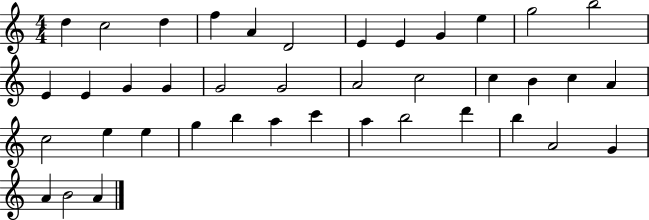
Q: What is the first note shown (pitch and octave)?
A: D5